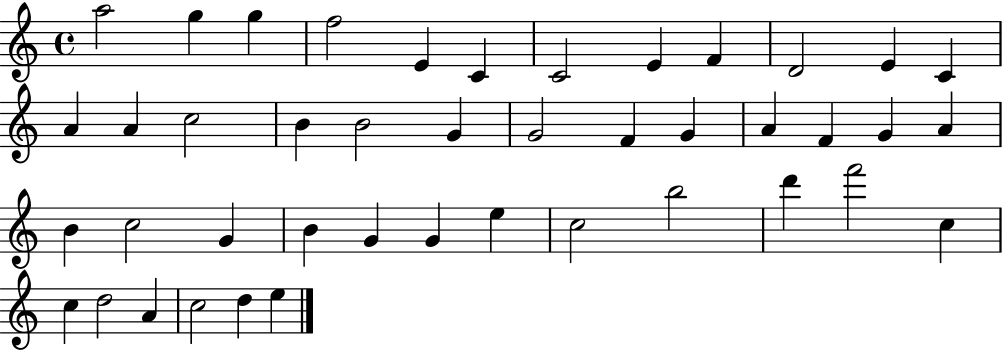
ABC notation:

X:1
T:
M:C
L:1/8
K:C
a4 g2 g2 | f4 E2 C2 | C4 E2 F2 | D4 E2 C2 |
A2 A2 c4 | B2 B4 G2 | G4 F2 G2 | A2 F2 G2 A2 |
B2 c4 G2 | B2 G2 G2 e2 | c4 b4 | d'2 f'4 c2 |
c2 d4 A2 | c4 d2 e2 |]